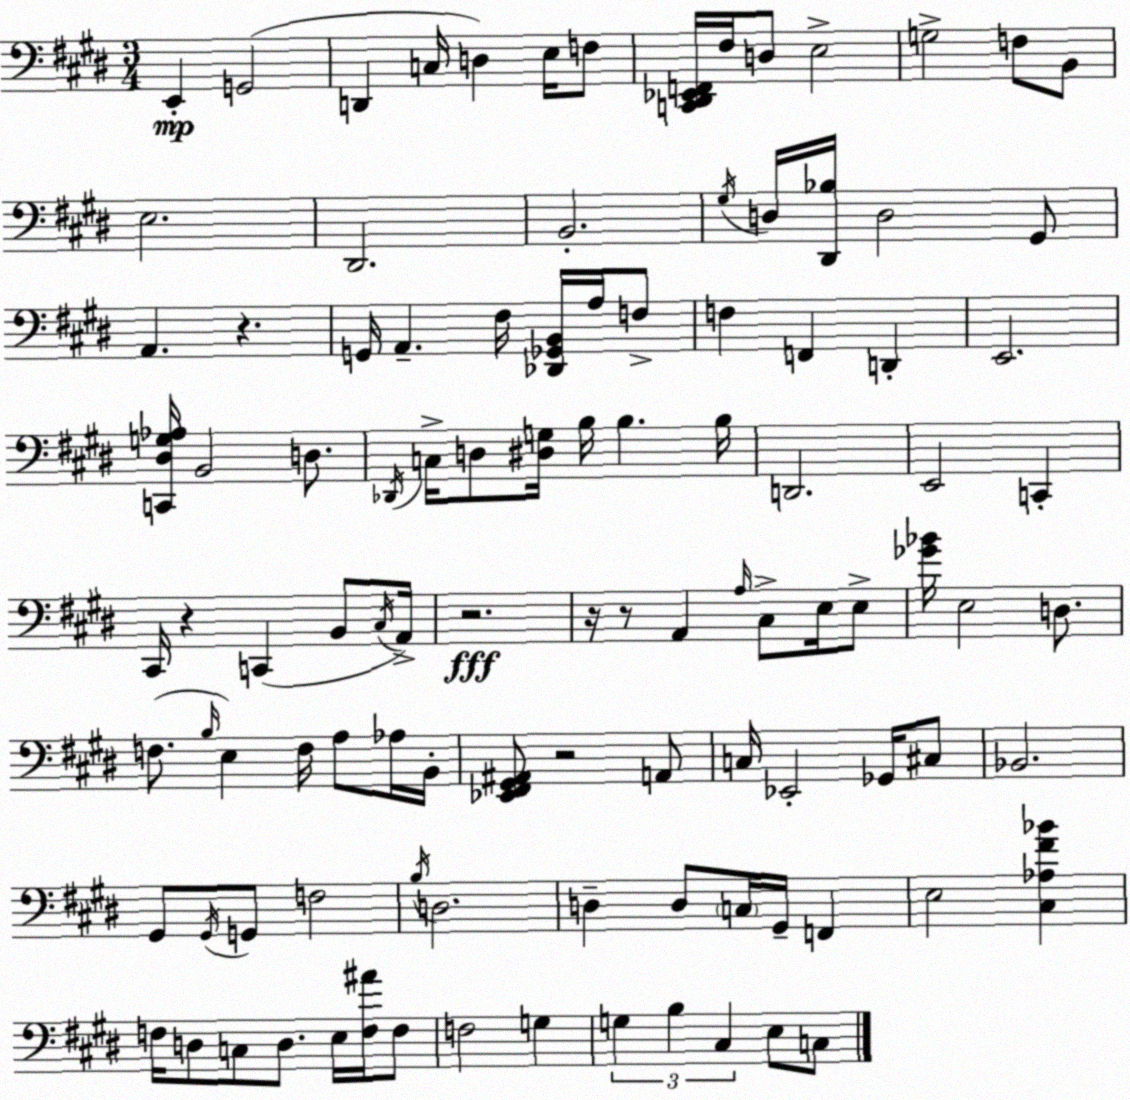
X:1
T:
M:3/4
L:1/8
K:E clef=bass
!mp!.E,,2 (=G,,4 | =D,,2 =C,/2 =D,2) E,/2 =F, | [=C,,D,,_E,,=F,,]/2 ^F,/2 =D, !accent!=E,4 | !accent!=G,4 =F, B,, |
E,6 | D,,6 | .B,,6 | {/G,/2} =D,/2 [^D,,_B,]/2 =D,4 G,, |
A,,3 z3 | =G,,/2 !tenuto!A,,3 F,/2 [_D,,_G,,B,,]/2 A,/2 !accent!=F, | =F,2 =F,,2 .=D,,2 | E,,6 |
[=C,,D,=G,_A,]/2 B,,4 =D,3/2 | {/_D,,/2} !accent!=C,/2 =D, [^D,=G,]/2 B,/2 B,3 B,/2 | =D,,6 | E,,4 .=C,,2 |
C,,/2 z2 (=C,,2 B,, {/^C,/2} !accent!A,,/2) | !fff!z6 | z/2 z A,,2 {A,/2} !accent!C, E,/2 !accent!E, | [_G_B]/2 E,4 =D,3/2 |
(=F,3/2 {B,/2} E,2) =F,/2 A, _A,/2 .B,,/2 | [_E,,F,,G,,^A,,] z4 =A,, | =C,/2 ._E,,4 _G,,/2 ^C, | _B,,6 |
G,, {/G,,/2} =G,, =F,4 | {/B,/2} =D,6 | !tenuto!=D,2 =D, =C,/2 !tenuto!G,,/2 =F,,2 | E,4 [C,_A,F_B]2 |
=F,/2 =D, =C, =D,3/2 E,/2 [=F,^A]/2 =F, | =F,4 =G,2 | (3=G,2 B,2 C,2 E, =C, |]